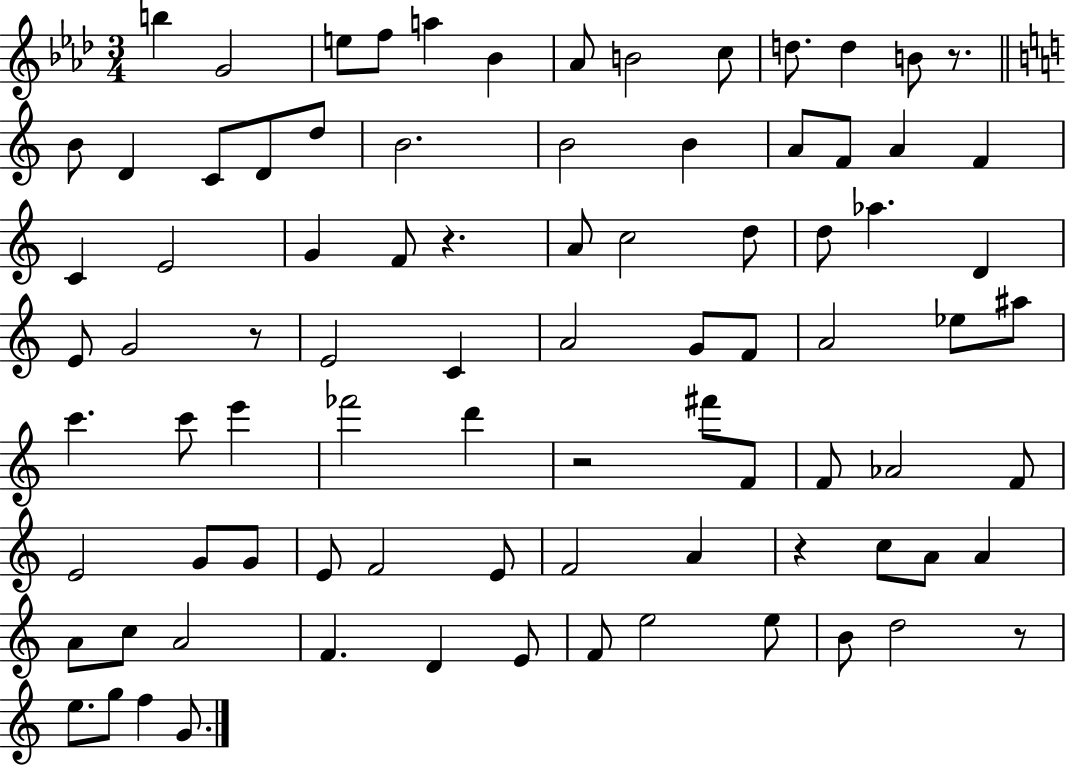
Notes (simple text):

B5/q G4/h E5/e F5/e A5/q Bb4/q Ab4/e B4/h C5/e D5/e. D5/q B4/e R/e. B4/e D4/q C4/e D4/e D5/e B4/h. B4/h B4/q A4/e F4/e A4/q F4/q C4/q E4/h G4/q F4/e R/q. A4/e C5/h D5/e D5/e Ab5/q. D4/q E4/e G4/h R/e E4/h C4/q A4/h G4/e F4/e A4/h Eb5/e A#5/e C6/q. C6/e E6/q Fb6/h D6/q R/h F#6/e F4/e F4/e Ab4/h F4/e E4/h G4/e G4/e E4/e F4/h E4/e F4/h A4/q R/q C5/e A4/e A4/q A4/e C5/e A4/h F4/q. D4/q E4/e F4/e E5/h E5/e B4/e D5/h R/e E5/e. G5/e F5/q G4/e.